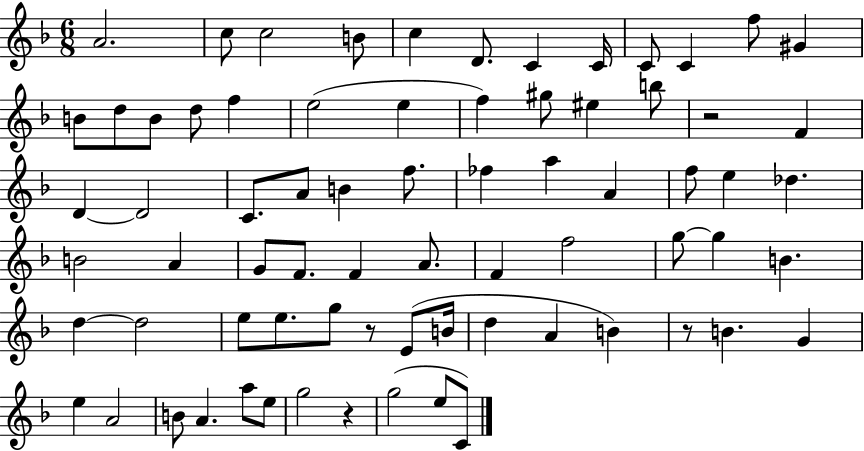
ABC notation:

X:1
T:
M:6/8
L:1/8
K:F
A6 | c c4 =B | c2 D3/2 C2 C/2 | C C2 f ^G2 |
=B d =B d f2 | (e4 e2 | f2) ^g ^e2 =b | z4 F2 |
D2- D4 | C3/2 A =B2 f3/2 | _f2 a2 A2 | f e2 _d3 |
=B4 A2 | G F3/2 F2 A3/2 | F2 f4 | g- g2 =B3 |
d2- d4 | e e3/2 g z (E =B/2 | d2 A2 =B2) | z =B3 G2 |
e2 A4 | =B A3 a e | g4 z2 | (g4 e C) |]